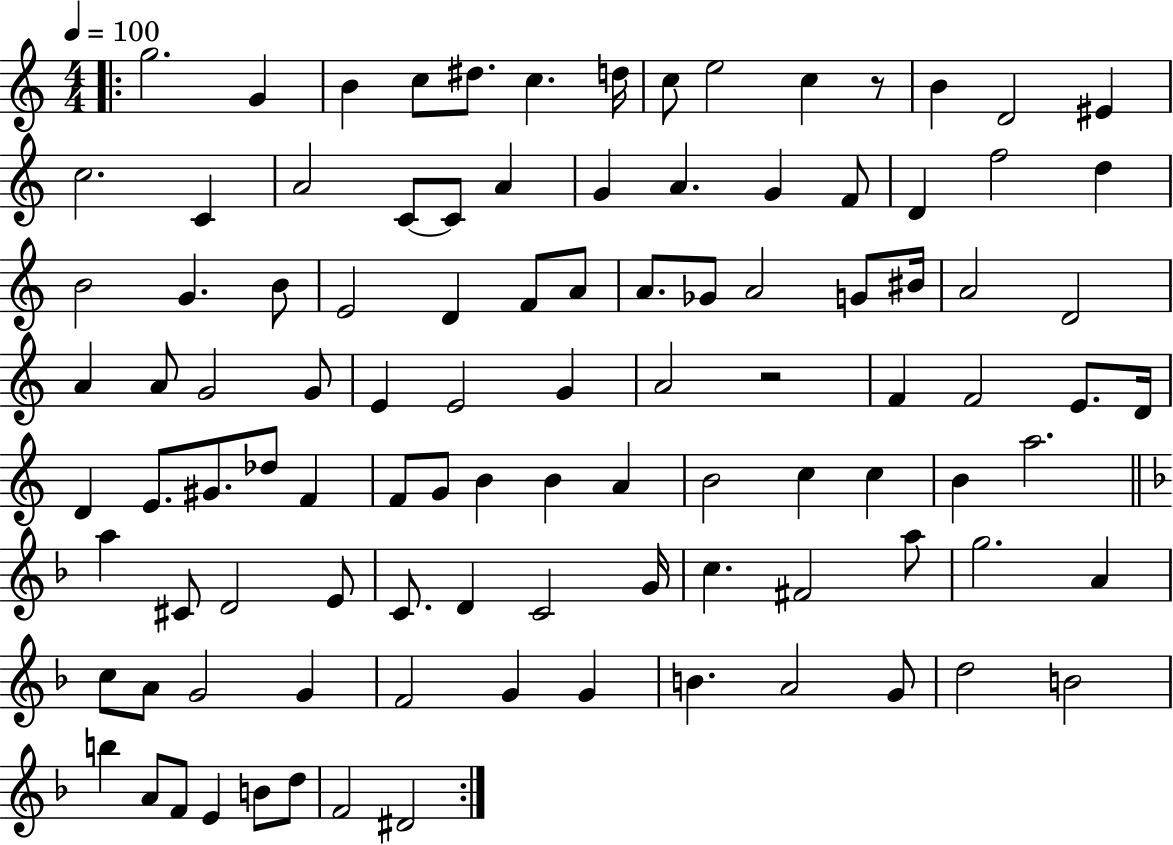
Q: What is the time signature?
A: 4/4